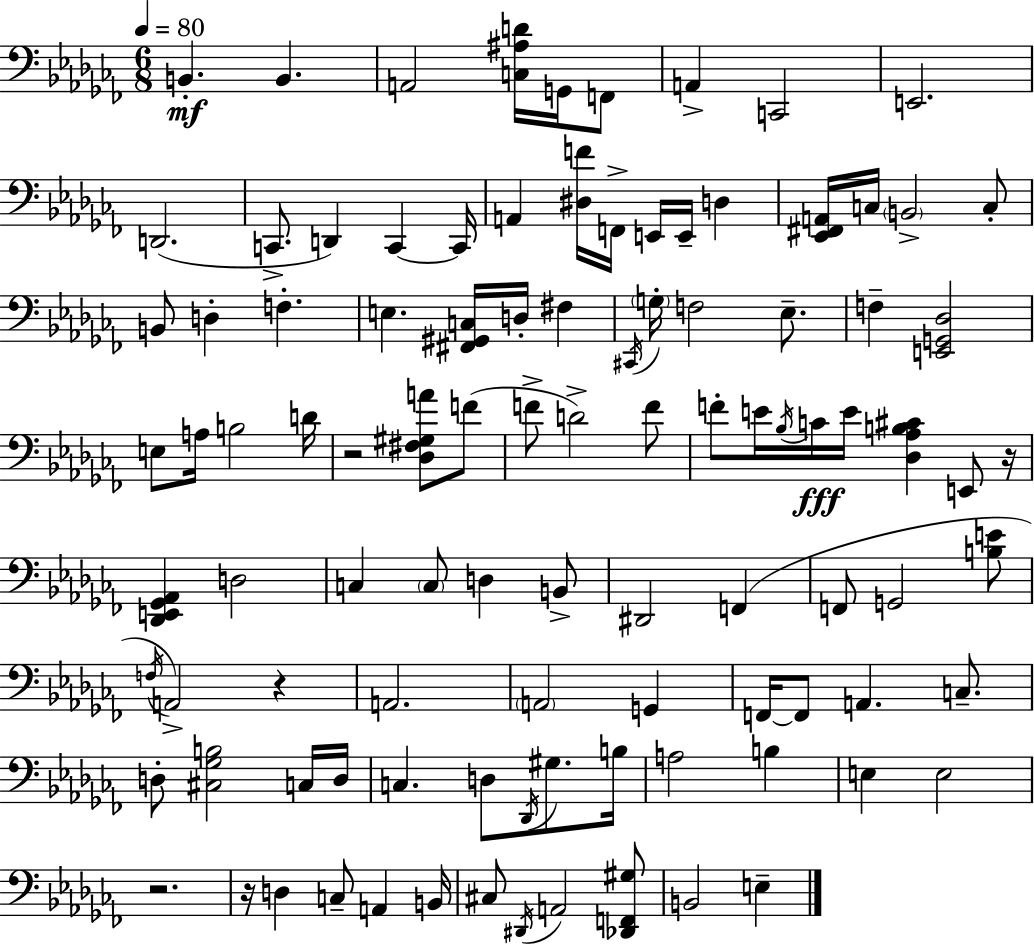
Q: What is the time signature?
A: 6/8